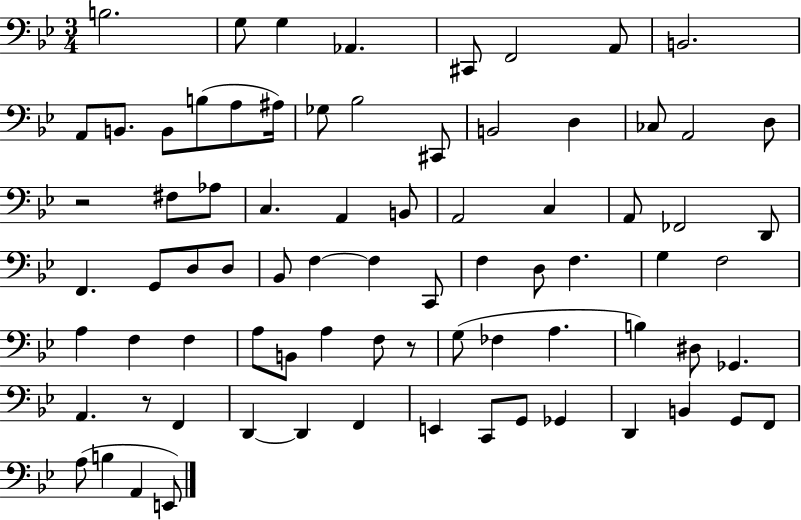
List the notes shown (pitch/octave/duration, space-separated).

B3/h. G3/e G3/q Ab2/q. C#2/e F2/h A2/e B2/h. A2/e B2/e. B2/e B3/e A3/e A#3/s Gb3/e Bb3/h C#2/e B2/h D3/q Cb3/e A2/h D3/e R/h F#3/e Ab3/e C3/q. A2/q B2/e A2/h C3/q A2/e Fb2/h D2/e F2/q. G2/e D3/e D3/e Bb2/e F3/q F3/q C2/e F3/q D3/e F3/q. G3/q F3/h A3/q F3/q F3/q A3/e B2/e A3/q F3/e R/e G3/e Fb3/q A3/q. B3/q D#3/e Gb2/q. A2/q. R/e F2/q D2/q D2/q F2/q E2/q C2/e G2/e Gb2/q D2/q B2/q G2/e F2/e A3/e B3/q A2/q E2/e